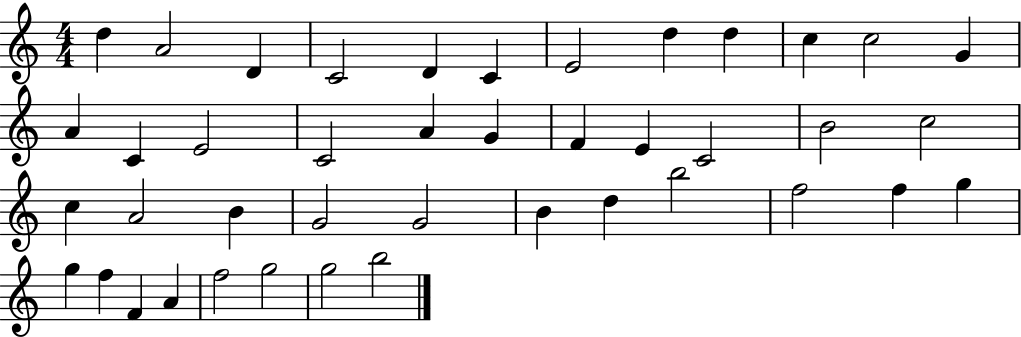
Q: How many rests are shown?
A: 0